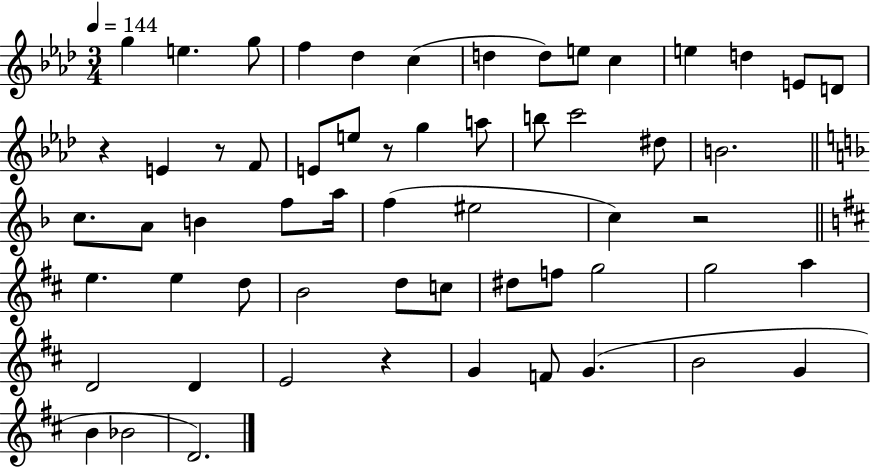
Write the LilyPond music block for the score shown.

{
  \clef treble
  \numericTimeSignature
  \time 3/4
  \key aes \major
  \tempo 4 = 144
  g''4 e''4. g''8 | f''4 des''4 c''4( | d''4 d''8) e''8 c''4 | e''4 d''4 e'8 d'8 | \break r4 e'4 r8 f'8 | e'8 e''8 r8 g''4 a''8 | b''8 c'''2 dis''8 | b'2. | \break \bar "||" \break \key f \major c''8. a'8 b'4 f''8 a''16 | f''4( eis''2 | c''4) r2 | \bar "||" \break \key d \major e''4. e''4 d''8 | b'2 d''8 c''8 | dis''8 f''8 g''2 | g''2 a''4 | \break d'2 d'4 | e'2 r4 | g'4 f'8 g'4.( | b'2 g'4 | \break b'4 bes'2 | d'2.) | \bar "|."
}